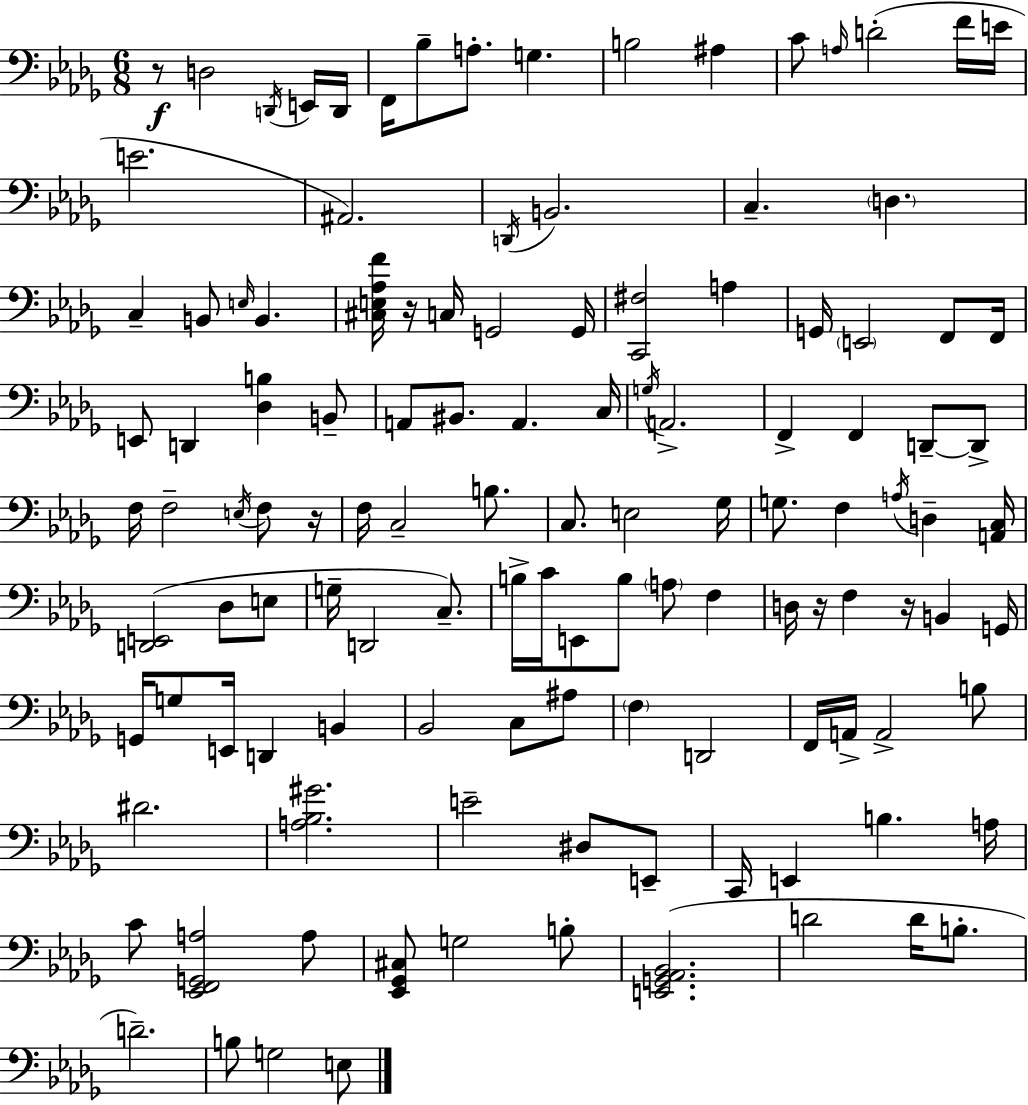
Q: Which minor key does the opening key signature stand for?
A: Bb minor